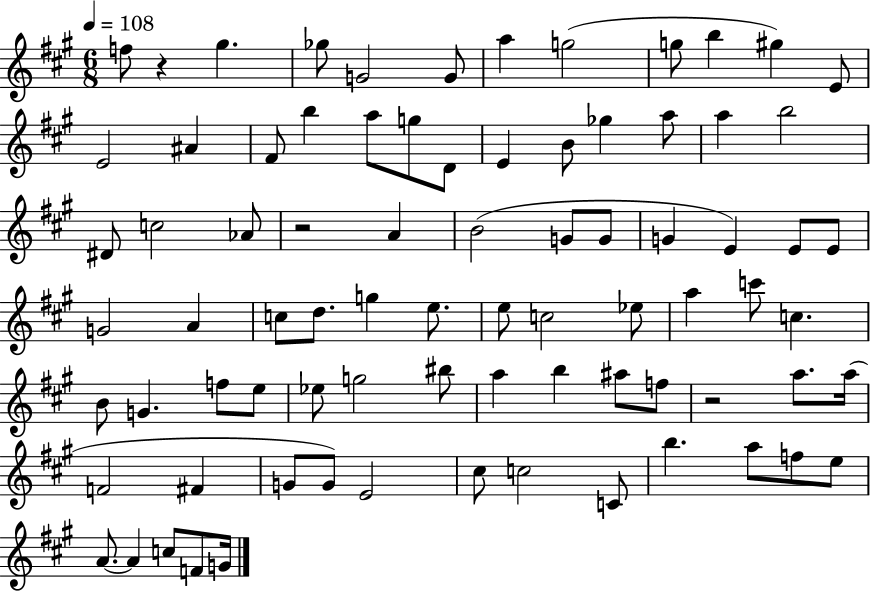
F5/e R/q G#5/q. Gb5/e G4/h G4/e A5/q G5/h G5/e B5/q G#5/q E4/e E4/h A#4/q F#4/e B5/q A5/e G5/e D4/e E4/q B4/e Gb5/q A5/e A5/q B5/h D#4/e C5/h Ab4/e R/h A4/q B4/h G4/e G4/e G4/q E4/q E4/e E4/e G4/h A4/q C5/e D5/e. G5/q E5/e. E5/e C5/h Eb5/e A5/q C6/e C5/q. B4/e G4/q. F5/e E5/e Eb5/e G5/h B#5/e A5/q B5/q A#5/e F5/e R/h A5/e. A5/s F4/h F#4/q G4/e G4/e E4/h C#5/e C5/h C4/e B5/q. A5/e F5/e E5/e A4/e. A4/q C5/e F4/e G4/s